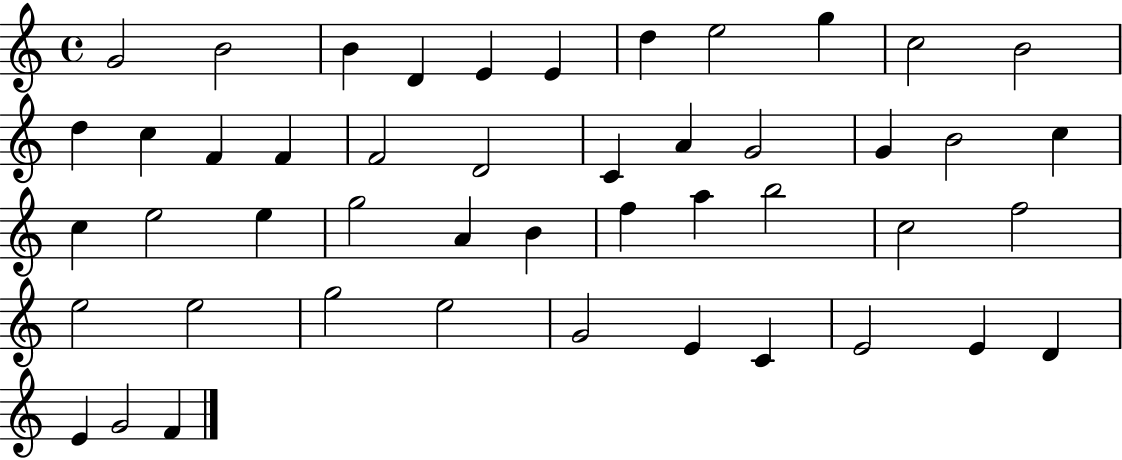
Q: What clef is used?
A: treble